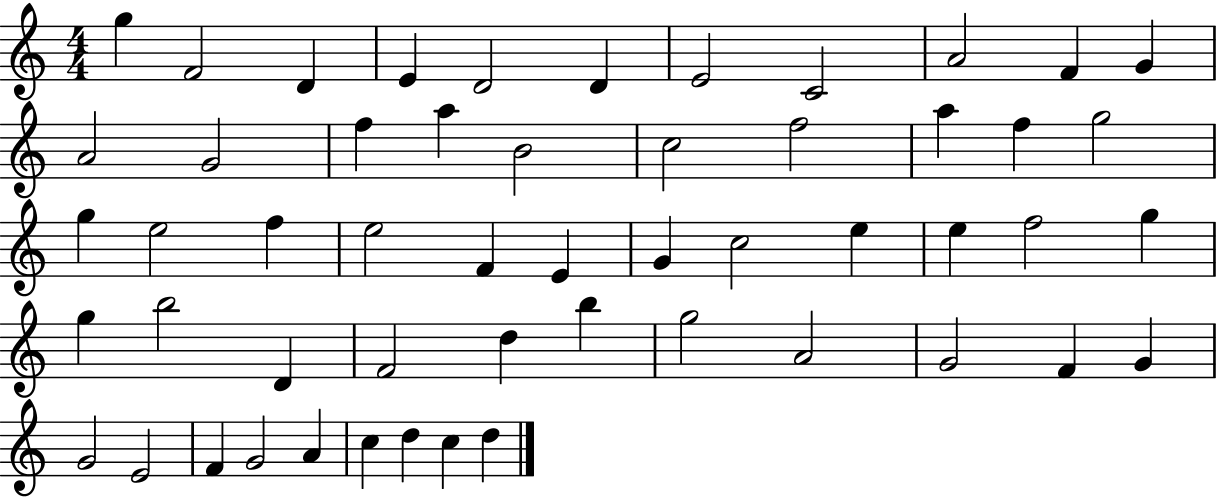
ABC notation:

X:1
T:
M:4/4
L:1/8
K:C
g2 F4 D2 | E2 D4 D2 | E4 C4 | A4 F2 G2 |
A4 G4 | f2 a2 B4 | c4 f4 | a2 f2 g4 |
g2 e4 f2 | e4 F2 E2 | G2 c4 e2 | e2 f4 g2 |
g2 b4 D2 | F4 d2 b2 | g4 A4 | G4 F2 G2 |
G4 E4 | F2 G4 A2 | c2 d2 c2 d2 |]